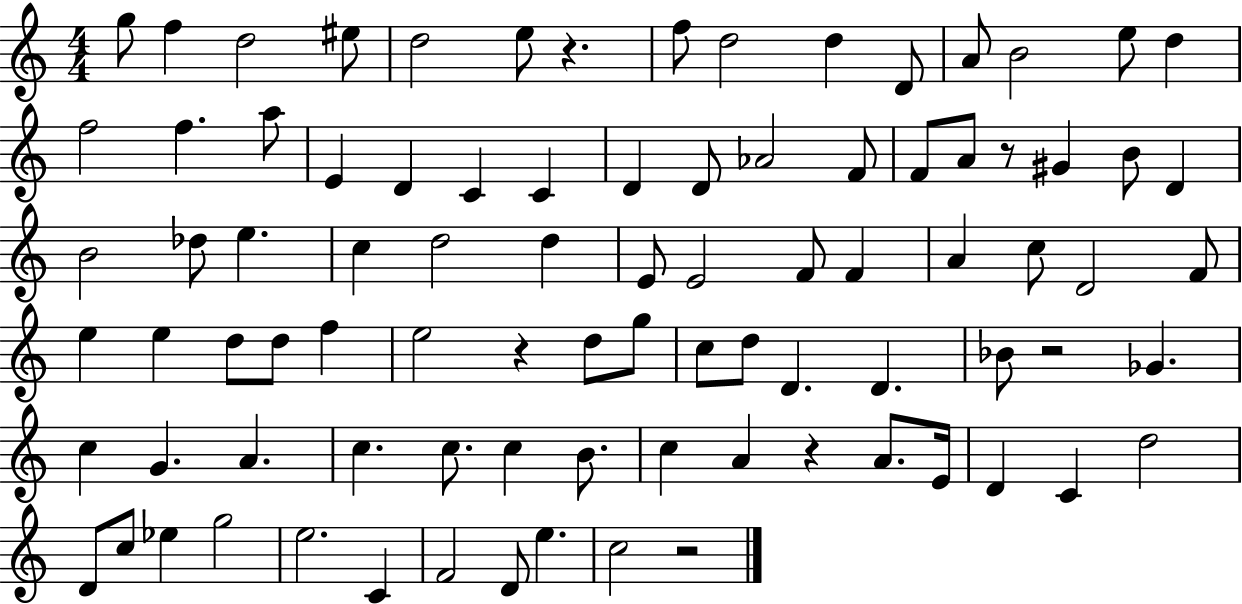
{
  \clef treble
  \numericTimeSignature
  \time 4/4
  \key c \major
  g''8 f''4 d''2 eis''8 | d''2 e''8 r4. | f''8 d''2 d''4 d'8 | a'8 b'2 e''8 d''4 | \break f''2 f''4. a''8 | e'4 d'4 c'4 c'4 | d'4 d'8 aes'2 f'8 | f'8 a'8 r8 gis'4 b'8 d'4 | \break b'2 des''8 e''4. | c''4 d''2 d''4 | e'8 e'2 f'8 f'4 | a'4 c''8 d'2 f'8 | \break e''4 e''4 d''8 d''8 f''4 | e''2 r4 d''8 g''8 | c''8 d''8 d'4. d'4. | bes'8 r2 ges'4. | \break c''4 g'4. a'4. | c''4. c''8. c''4 b'8. | c''4 a'4 r4 a'8. e'16 | d'4 c'4 d''2 | \break d'8 c''8 ees''4 g''2 | e''2. c'4 | f'2 d'8 e''4. | c''2 r2 | \break \bar "|."
}